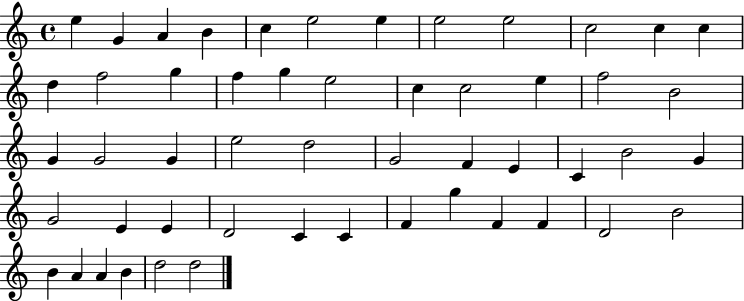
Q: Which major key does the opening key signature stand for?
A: C major